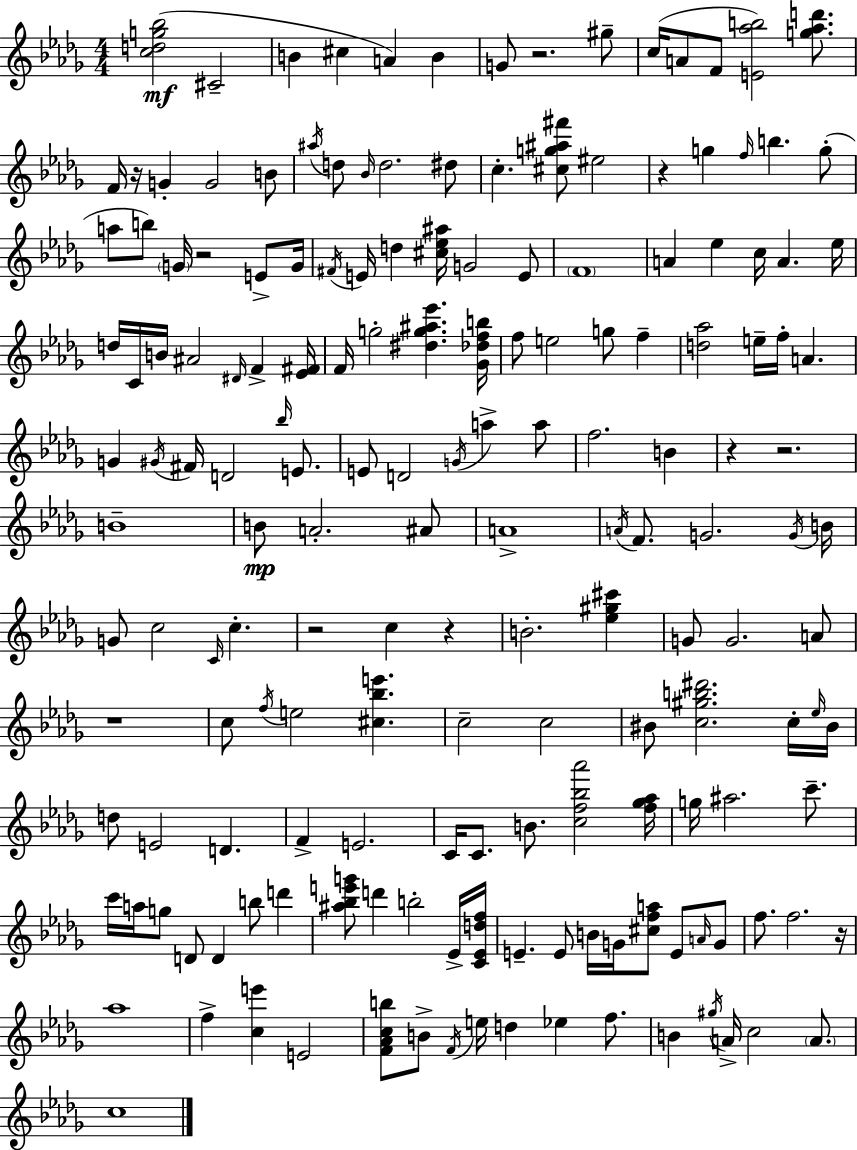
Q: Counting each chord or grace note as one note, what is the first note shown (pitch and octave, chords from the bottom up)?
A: [C5,D5,G5,Bb5]